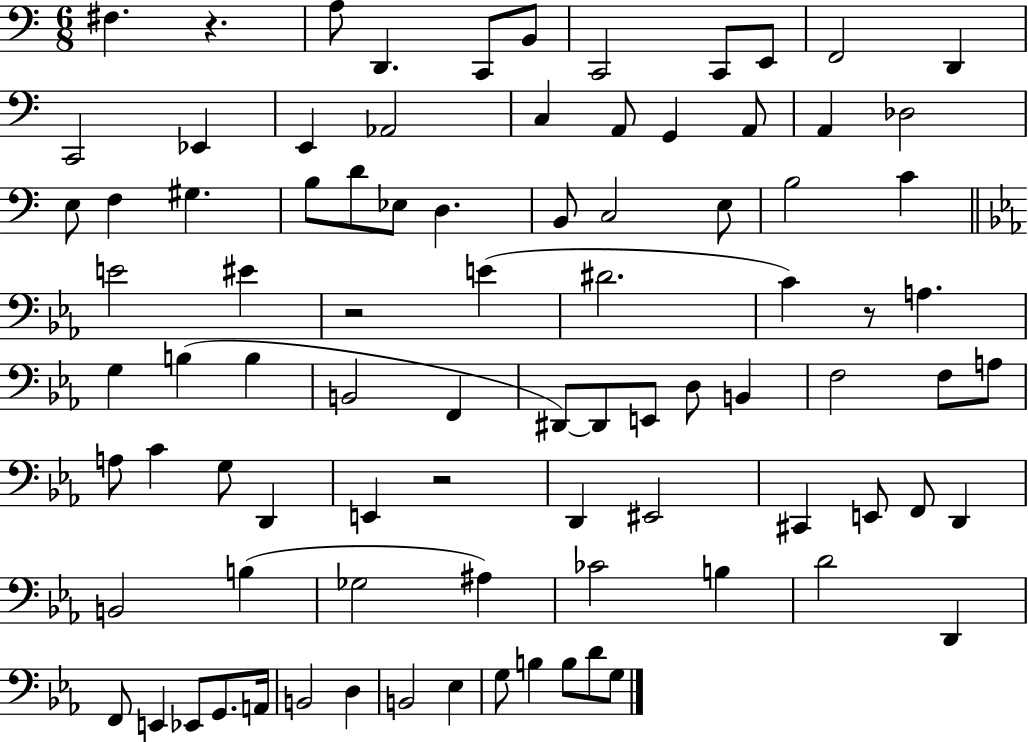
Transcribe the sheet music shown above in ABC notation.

X:1
T:
M:6/8
L:1/8
K:C clef=bass
^F,3 z3 | A, D,,3 C,, B,, | C,,4 C,, E,, | F,,4 D,,2 |
C,,4 _E,,2 | E,,2 _A,,4 | C,2 A,, G,,2 A,, | A,,2 _D,4 |
E, F,2 ^G,3 | B, D _E, D,3 | B,, C,4 E, | B,4 C2 ||
K:Eb clef=bass
=E4 ^E2 | z4 (=E2 | ^D6 | C2) z =A,3 |
G,2 (=B,2 =B,2 | =B,,4 F,,2 | ^D,,-) ^D,, =E,, =D, =B,,2 | F,4 F, =A, |
=A, C2 G, D,,2 | =E,,2 z4 | D,,2 ^E,,4 | ^C,,2 =E,, F,, D,,2 |
=B,,4 (=B,2 | _G,4 ^A,2) | _C4 =B,2 | D4 D,,2 |
F,, =E,,2 _E,, G,,3/2 =A,,/2 | =B,,4 D,2 | =B,,4 E,2 | G, =B,2 =B, D G, |]